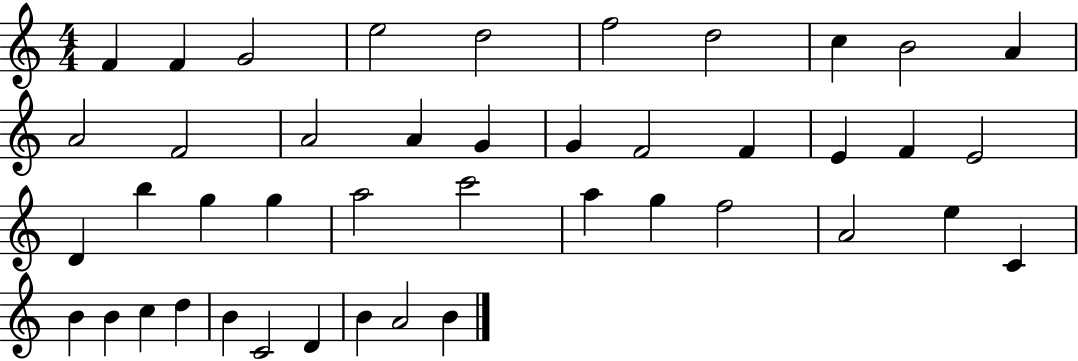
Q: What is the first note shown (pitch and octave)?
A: F4